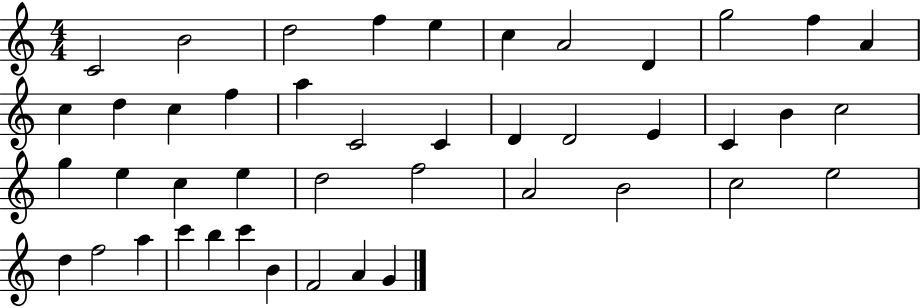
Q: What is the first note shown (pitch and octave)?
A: C4